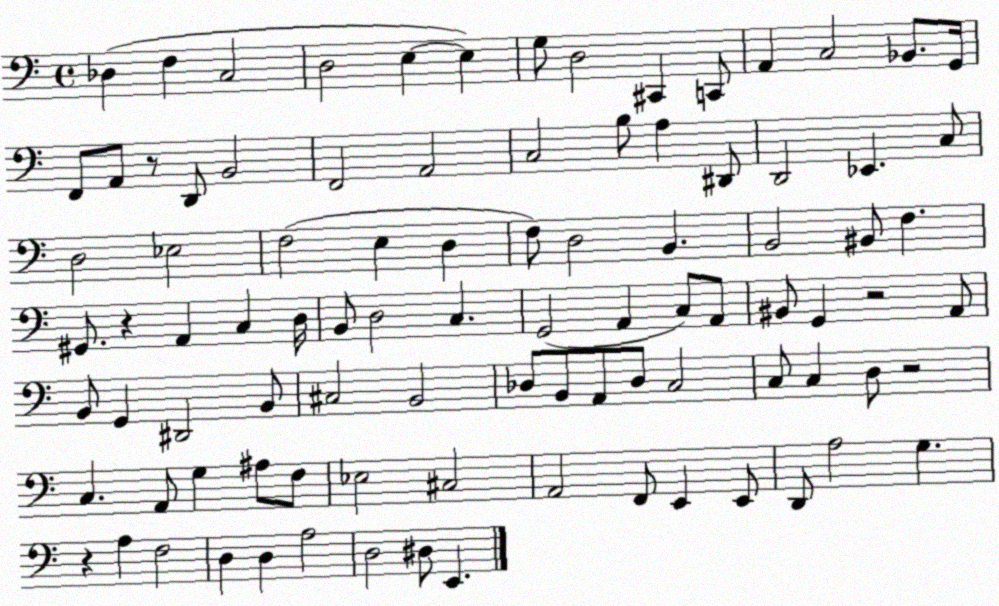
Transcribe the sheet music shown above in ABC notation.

X:1
T:
M:C
L:1/8
K:C clef=bass
(_D,2 F,2 C,4 | D,4 E,2- E,2) | G, D,4 ^C,,2 =C,, | A,,2 C,4 _B,,3/2 G,,/2 |
F,, A,, z D,, B,,4 | F,,4 A,,4 | C,4 B, A,2 ^D,, | D,,4 _E,,3 C, |
D,4 _E,4 | (F,4 E,2 D,2 | F,) D,4 B,,3 | B,,4 ^B,, F,3 |
^G,,3/2 z2 A,,2 C,2 D,/2 | B,, D,4 C,3 | (G,,4 A,,2 C,) A,, | ^B,, G,,2 z4 A,, |
B,, G,,2 ^D,,4 B,, | ^C,4 B,,4 | _D, B,, A,, _D, C,4 | C, C,2 D, z4 |
C,3 A,, G,2 ^A, F, | _E,4 ^C,4 | A,,4 F,, E,,2 E,, | D,, A,4 G,3 |
z2 A,2 F,4 | D,2 D,2 A,4 | D,4 ^D, E,,3 |]